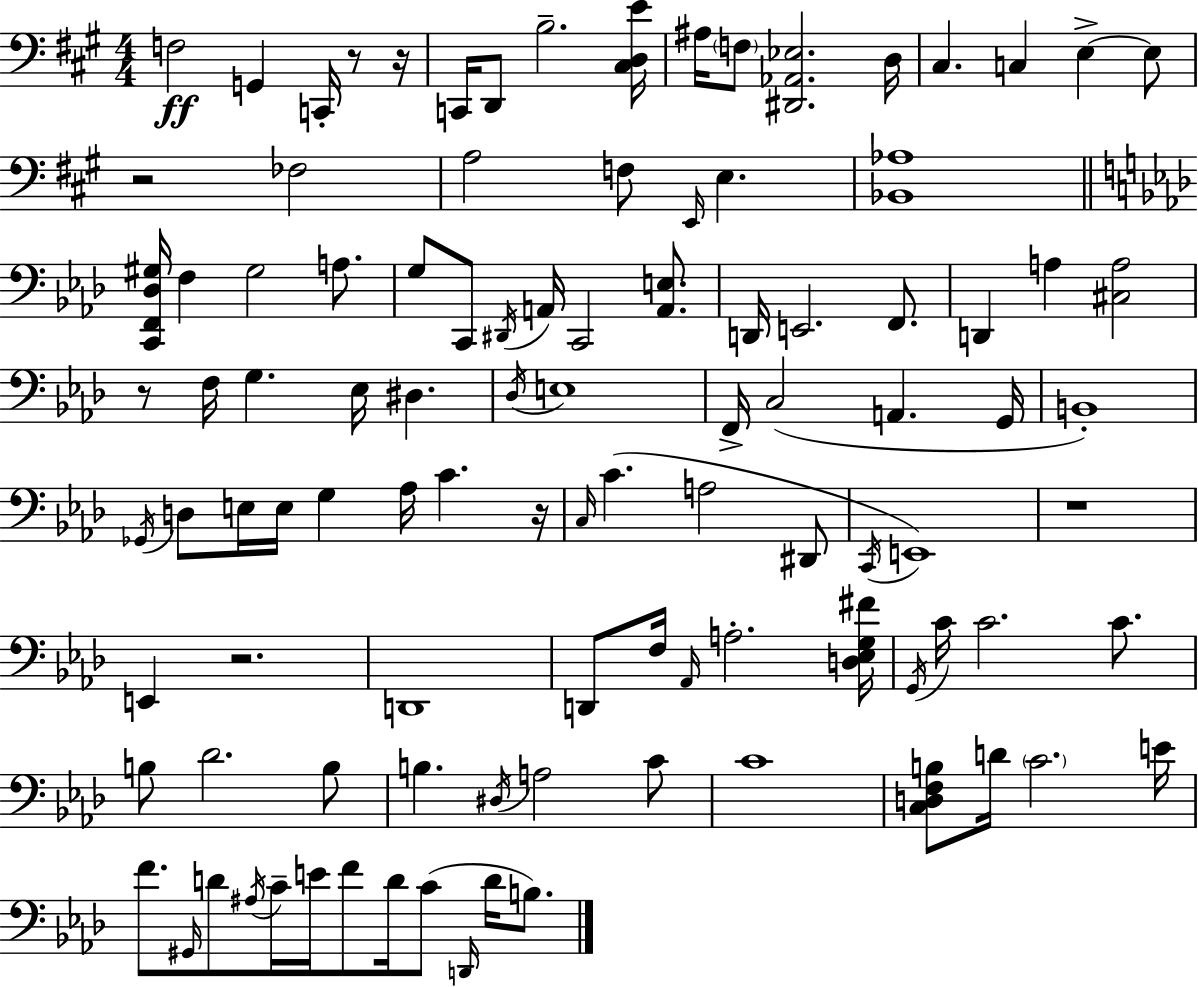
X:1
T:
M:4/4
L:1/8
K:A clef=bass
!ff!=F,4 =G,,2 .=C,,/2 z z/2 | =C,,/2 D,, !tenuto!B,6 [^C,D,E]/2 | ^A,/2 =F, [^D,,_A,,_E,]6 =D,/2 | C,3 =C,2 !accent!E,2- E, |
z4 _F,4 | A,4 =F, {E,,/2} E,3 | [_B,,_A,]8 ||
K:Ab clef=bass
[C,,F,,D,^G,]/2 F,2 ^G,4 =A,3/2 | G, C,, {/^D,,/2} =A,,/2 C,,4 [=A,,=E,]3/2 | =D,,/2 =E,,6 F,,3/2 | =D,,2 =A,2 [^C,=A,]4 |
z F,/2 G,3 E,/2 ^D,3 | {/D,/2} =E,8 | !accent!F,,/2 (C,4 =A,,3 G,,/2 | .=B,,8) |
{/_G,,/2} =D, =E,/2 =E,/2 =G,2 A,/2 C3 z/2 | {C,/2} (C3 =A,4 ^D,, | {/C,,/2} =E,,8) | z8 |
=E,,2 z6 | =D,,8 | =D,, F,/2 {A,,/2} .=A,6 [=D,E,G,^F]/2 | {/G,,/2} C/2 C6 C3/2 |
=B, D6 =B, | =B,3 {/^D,/2} =A,4 C | C8 | [C,=D,F,=B,] =D/2 C6 =E/2 |
F3/2 {^G,,/2} =D {/^A,/2} !tenuto!C/2 =E/2 F =D/2 (C {=D,,/2} =D/2 =B,3/2) |]